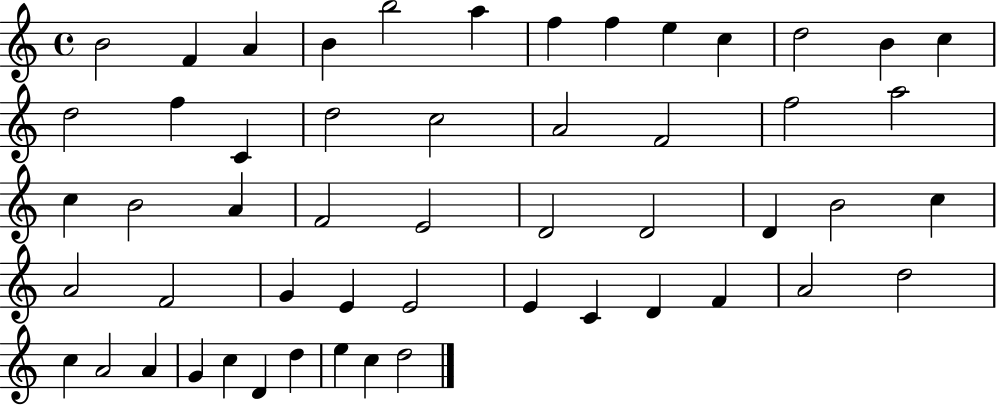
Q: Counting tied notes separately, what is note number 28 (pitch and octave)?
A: D4